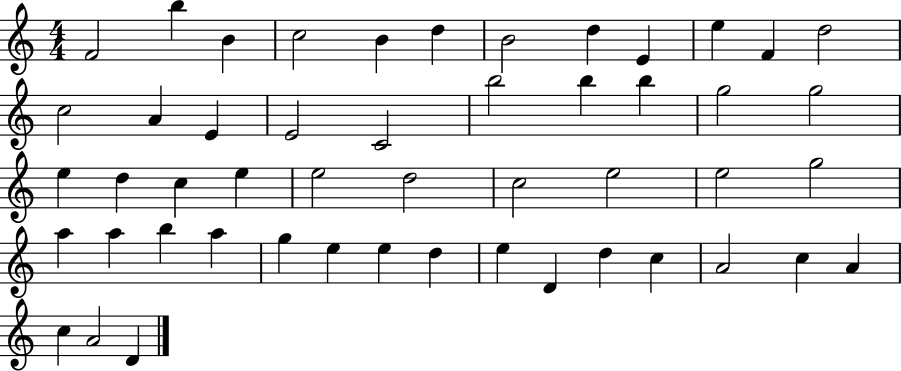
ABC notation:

X:1
T:
M:4/4
L:1/8
K:C
F4 b2 B2 | c4 B2 d2 | B4 d2 E2 | e2 F2 d4 |
c4 A2 E2 | E4 C4 | b4 b2 b2 | g4 g4 |
e2 d2 c2 e2 | e4 d4 | c4 e4 | e4 g4 |
a2 a2 b2 a2 | g2 e2 e2 d2 | e2 D2 d2 c2 | A4 c2 A2 |
c2 A4 D2 |]